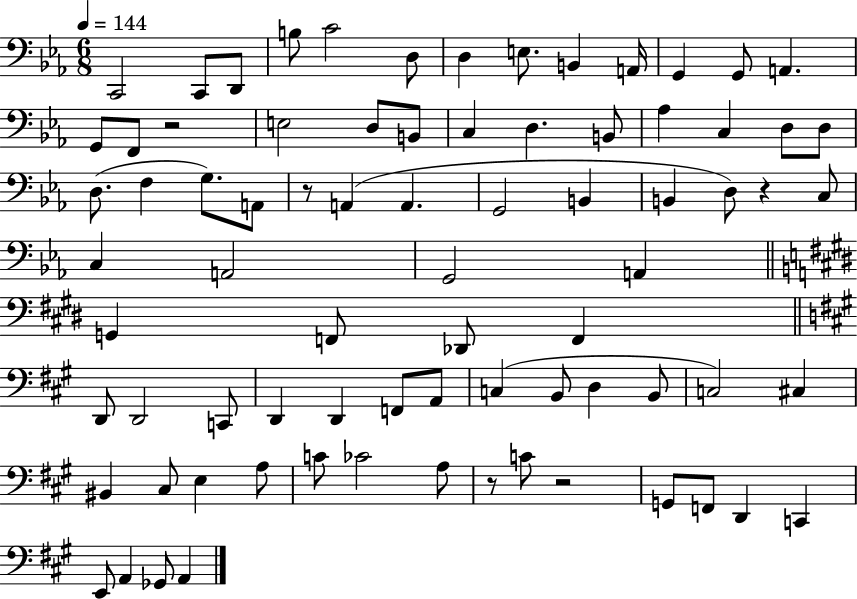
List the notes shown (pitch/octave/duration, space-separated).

C2/h C2/e D2/e B3/e C4/h D3/e D3/q E3/e. B2/q A2/s G2/q G2/e A2/q. G2/e F2/e R/h E3/h D3/e B2/e C3/q D3/q. B2/e Ab3/q C3/q D3/e D3/e D3/e. F3/q G3/e. A2/e R/e A2/q A2/q. G2/h B2/q B2/q D3/e R/q C3/e C3/q A2/h G2/h A2/q G2/q F2/e Db2/e F2/q D2/e D2/h C2/e D2/q D2/q F2/e A2/e C3/q B2/e D3/q B2/e C3/h C#3/q B#2/q C#3/e E3/q A3/e C4/e Cb4/h A3/e R/e C4/e R/h G2/e F2/e D2/q C2/q E2/e A2/q Gb2/e A2/q